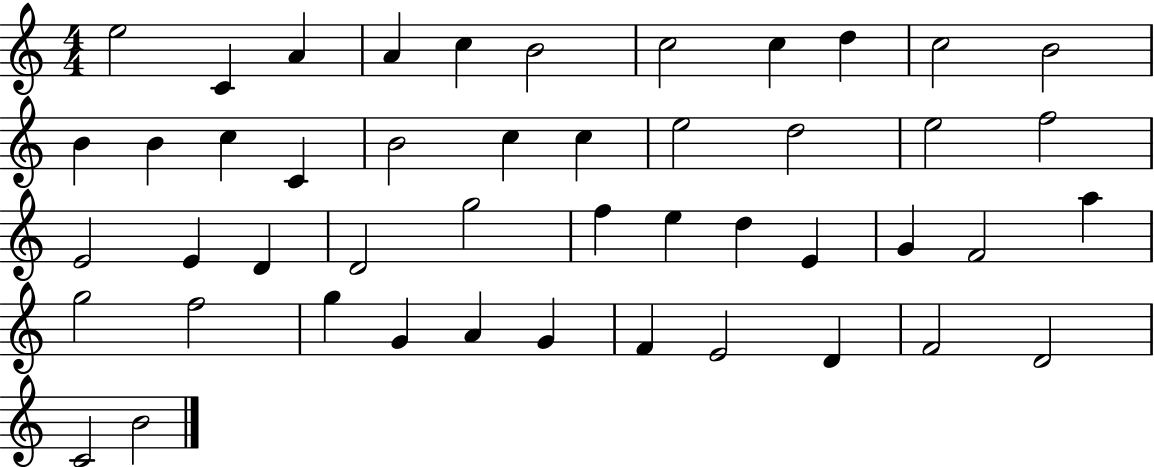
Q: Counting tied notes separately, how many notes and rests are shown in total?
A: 47